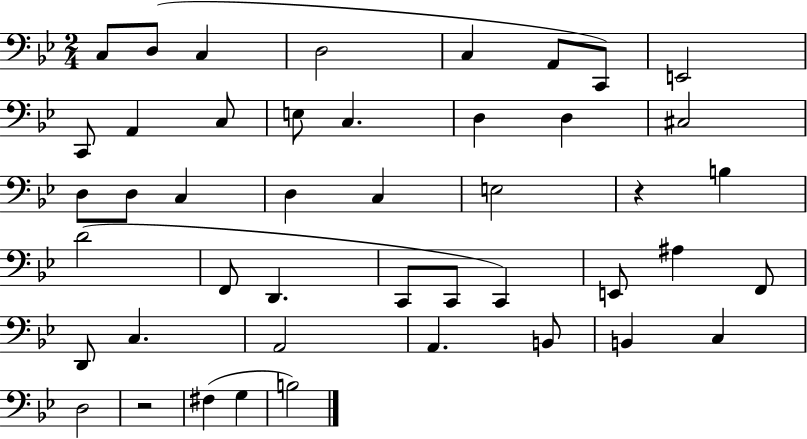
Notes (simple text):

C3/e D3/e C3/q D3/h C3/q A2/e C2/e E2/h C2/e A2/q C3/e E3/e C3/q. D3/q D3/q C#3/h D3/e D3/e C3/q D3/q C3/q E3/h R/q B3/q D4/h F2/e D2/q. C2/e C2/e C2/q E2/e A#3/q F2/e D2/e C3/q. A2/h A2/q. B2/e B2/q C3/q D3/h R/h F#3/q G3/q B3/h